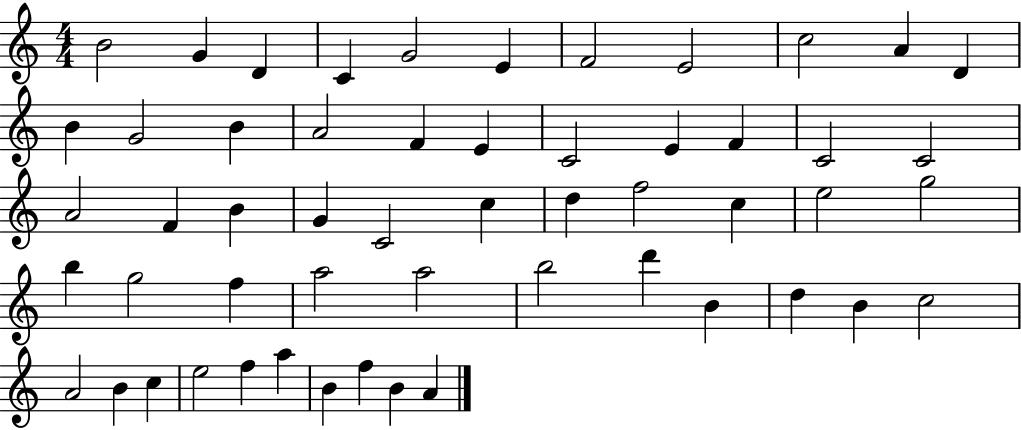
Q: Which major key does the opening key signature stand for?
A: C major